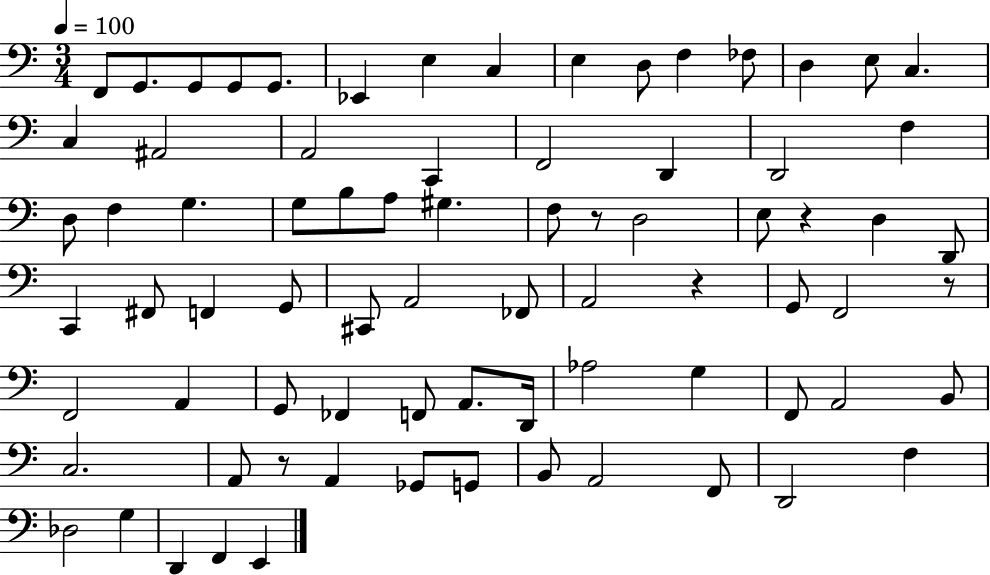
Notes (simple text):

F2/e G2/e. G2/e G2/e G2/e. Eb2/q E3/q C3/q E3/q D3/e F3/q Fb3/e D3/q E3/e C3/q. C3/q A#2/h A2/h C2/q F2/h D2/q D2/h F3/q D3/e F3/q G3/q. G3/e B3/e A3/e G#3/q. F3/e R/e D3/h E3/e R/q D3/q D2/e C2/q F#2/e F2/q G2/e C#2/e A2/h Fb2/e A2/h R/q G2/e F2/h R/e F2/h A2/q G2/e Fb2/q F2/e A2/e. D2/s Ab3/h G3/q F2/e A2/h B2/e C3/h. A2/e R/e A2/q Gb2/e G2/e B2/e A2/h F2/e D2/h F3/q Db3/h G3/q D2/q F2/q E2/q